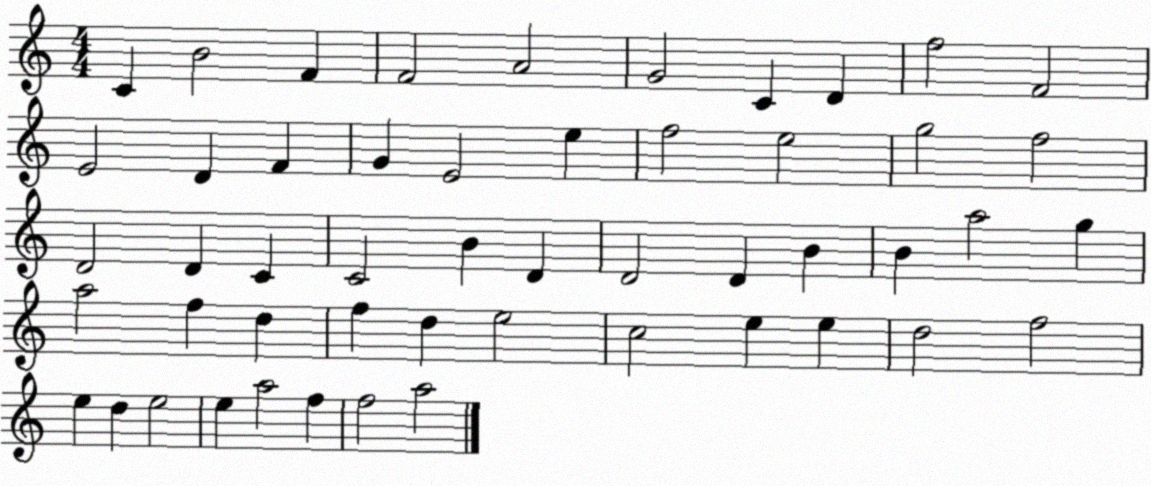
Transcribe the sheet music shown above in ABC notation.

X:1
T:
M:4/4
L:1/8
K:C
C2 B4 F2 | F4 A4 | G4 C2 D2 | f4 F4 |
E4 D2 F2 | G2 E4 e2 | f4 e4 | g4 f4 |
D4 D2 C2 | C4 B2 D2 | D4 D2 B2 | B2 a4 g2 |
a4 f2 d2 | f2 d2 e4 | c4 e2 e2 | d4 f4 |
e2 d2 e4 | e2 a4 f2 | f4 a4 |]